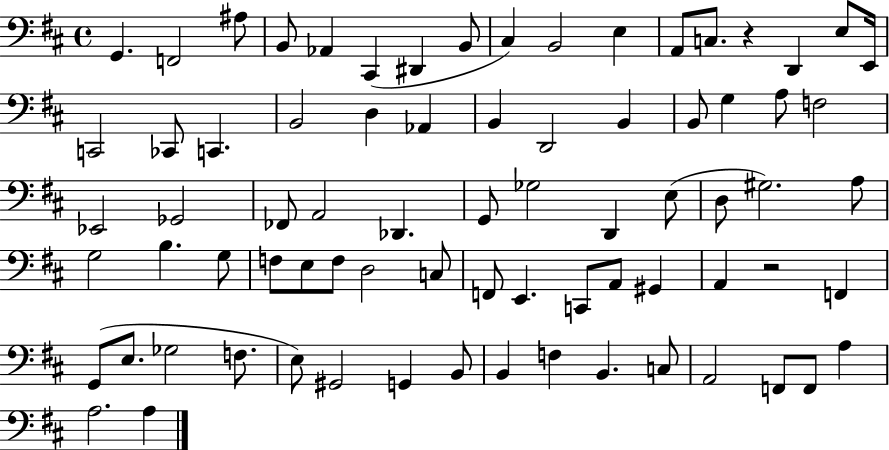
{
  \clef bass
  \time 4/4
  \defaultTimeSignature
  \key d \major
  g,4. f,2 ais8 | b,8 aes,4 cis,4( dis,4 b,8 | cis4) b,2 e4 | a,8 c8. r4 d,4 e8 e,16 | \break c,2 ces,8 c,4. | b,2 d4 aes,4 | b,4 d,2 b,4 | b,8 g4 a8 f2 | \break ees,2 ges,2 | fes,8 a,2 des,4. | g,8 ges2 d,4 e8( | d8 gis2.) a8 | \break g2 b4. g8 | f8 e8 f8 d2 c8 | f,8 e,4. c,8 a,8 gis,4 | a,4 r2 f,4 | \break g,8( e8. ges2 f8. | e8) gis,2 g,4 b,8 | b,4 f4 b,4. c8 | a,2 f,8 f,8 a4 | \break a2. a4 | \bar "|."
}